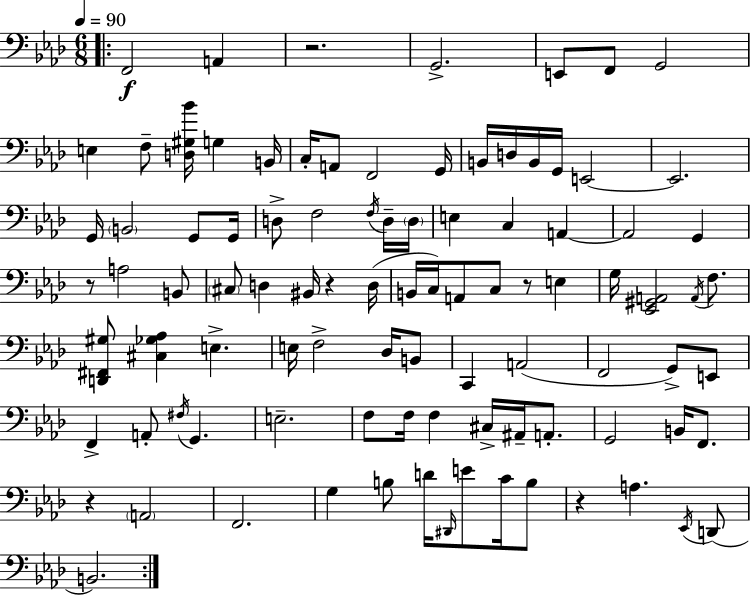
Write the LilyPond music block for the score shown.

{
  \clef bass
  \numericTimeSignature
  \time 6/8
  \key aes \major
  \tempo 4 = 90
  \repeat volta 2 { \bar ".|:" f,2\f a,4 | r2. | g,2.-> | e,8 f,8 g,2 | \break e4 f8-- <d gis bes'>16 g4 b,16 | c16-. a,8 f,2 g,16 | b,16 d16 b,16 g,16 e,2~ | e,2. | \break g,16 \parenthesize b,2 g,8 g,16 | d8-> f2 \acciaccatura { f16 } d16-- \parenthesize d16 | e4 c4 a,4~ | a,2 g,4 | \break r8 a2 b,8 | \parenthesize cis8 d4 bis,16 r4 d16( | b,16 c16) a,8 c8 r8 e4 | g16 <ees, gis, a,>2 \acciaccatura { a,16 } f8. | \break <d, fis, gis>8 <cis ges aes>4 e4.-> | e16 f2-> des16 b,8 | c,4 a,2( | f,2 g,8->) e,8 | \break f,4-> a,8-. \acciaccatura { fis16 } g,4. | e2.-- | f8 f16 f4 cis16-> ais,16-- a,8.-. | g,2 b,16 f,8. | \break r4 \parenthesize a,2 | f,2. | g4 b8 d'16 \grace { dis,16 } e'8 c'16 b8 | r4 a4. \acciaccatura { ees,16 }( d,8 | \break b,2.) | }
}